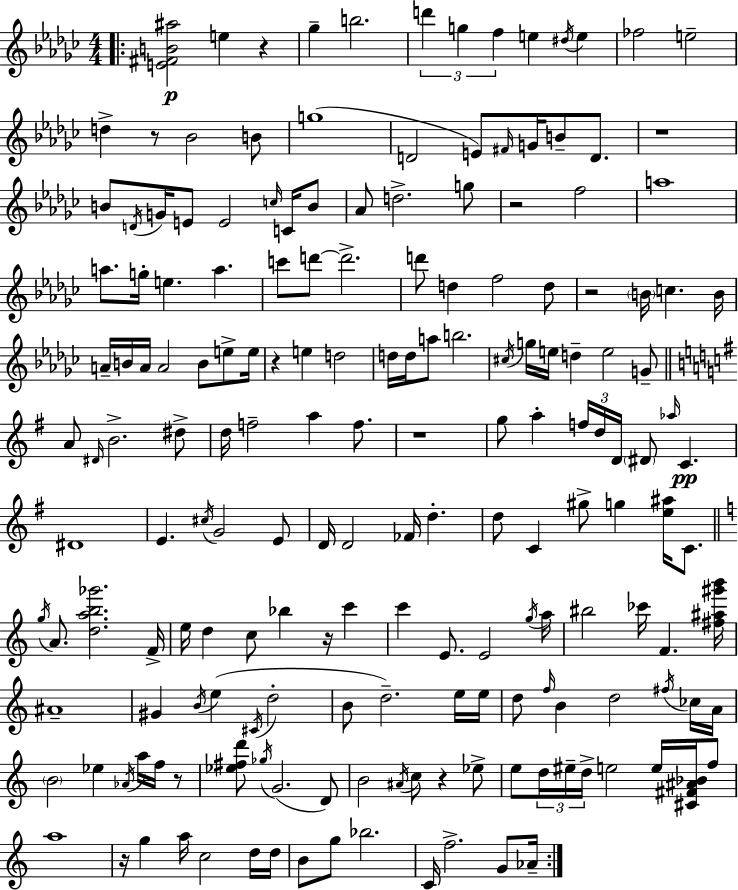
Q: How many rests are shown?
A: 11